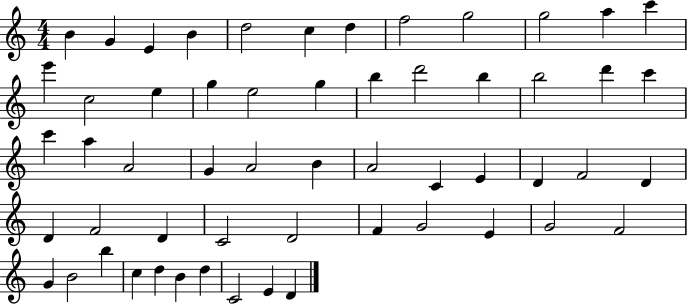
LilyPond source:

{
  \clef treble
  \numericTimeSignature
  \time 4/4
  \key c \major
  b'4 g'4 e'4 b'4 | d''2 c''4 d''4 | f''2 g''2 | g''2 a''4 c'''4 | \break e'''4 c''2 e''4 | g''4 e''2 g''4 | b''4 d'''2 b''4 | b''2 d'''4 c'''4 | \break c'''4 a''4 a'2 | g'4 a'2 b'4 | a'2 c'4 e'4 | d'4 f'2 d'4 | \break d'4 f'2 d'4 | c'2 d'2 | f'4 g'2 e'4 | g'2 f'2 | \break g'4 b'2 b''4 | c''4 d''4 b'4 d''4 | c'2 e'4 d'4 | \bar "|."
}